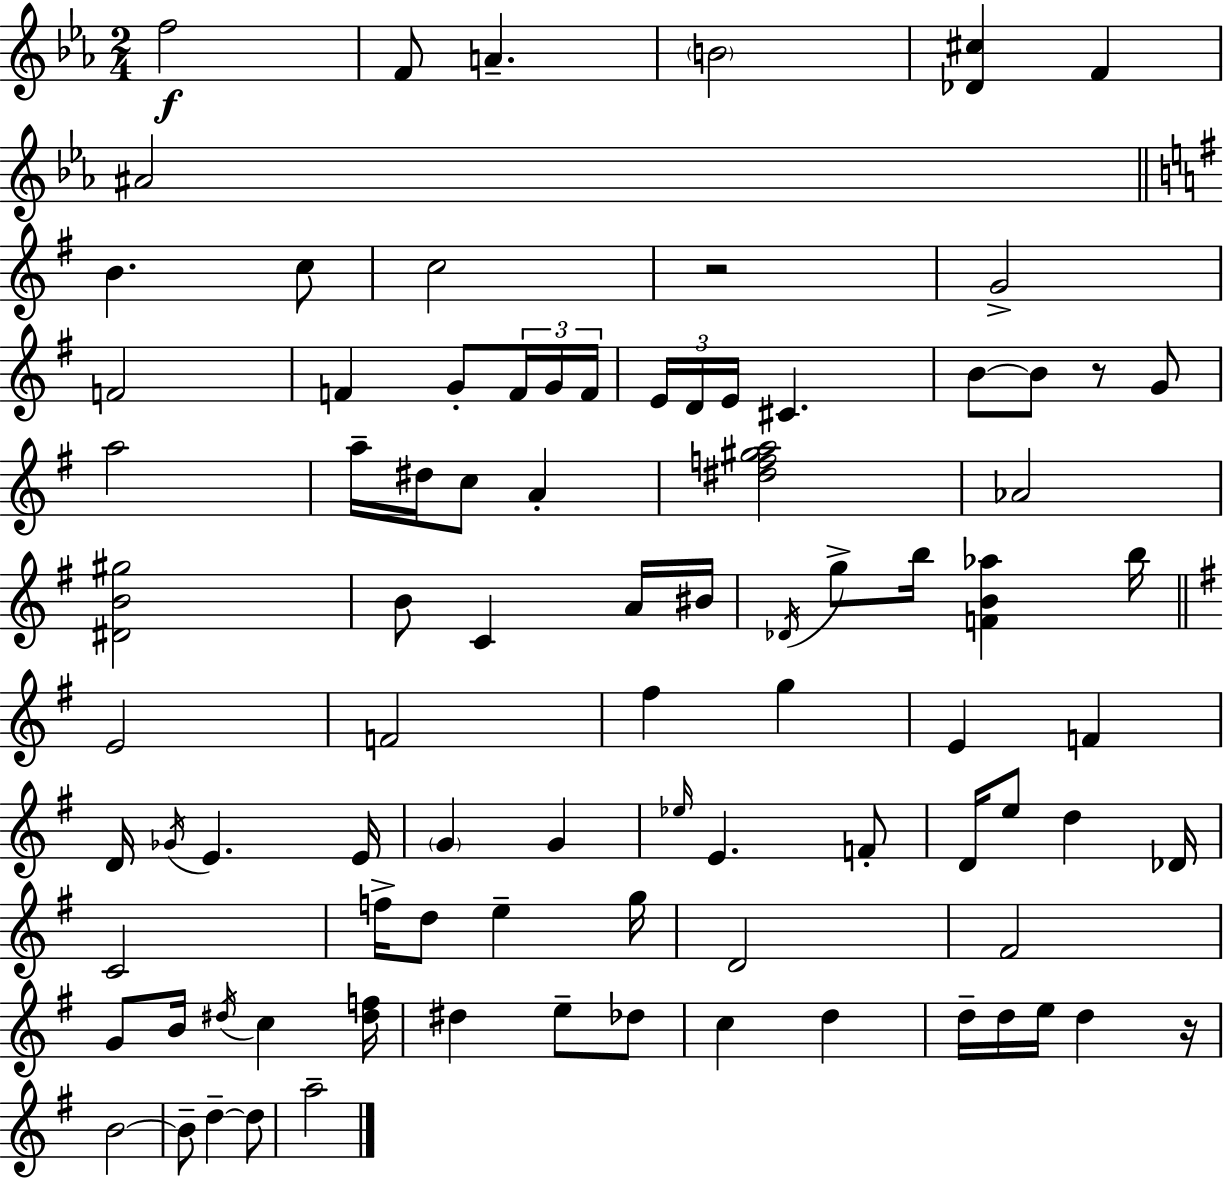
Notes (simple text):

F5/h F4/e A4/q. B4/h [Db4,C#5]/q F4/q A#4/h B4/q. C5/e C5/h R/h G4/h F4/h F4/q G4/e 3(F4/s G4/s F4/s) 3(E4/s D4/s E4/s) C#4/q. B4/e B4/e R/e G4/e A5/h A5/s D#5/s C5/e A4/q [D#5,F5,G#5,A5]/h Ab4/h [D#4,B4,G#5]/h B4/e C4/q A4/s B#4/s {Db4/s} G5/e B5/s [F4,B4,Ab5]/q B5/s E4/h F4/h F#5/q G5/q E4/q F4/q D4/s {Gb4/s} E4/q. E4/s G4/q G4/q {Eb5/s} E4/q. F4/e D4/s E5/e D5/q Db4/s C4/h F5/s D5/e E5/q G5/s D4/h F#4/h G4/e B4/s {D#5/s} C5/q [D#5,F5]/s D#5/q E5/e Db5/e C5/q D5/q D5/s D5/s E5/s D5/q R/s B4/h B4/e D5/q D5/e A5/h